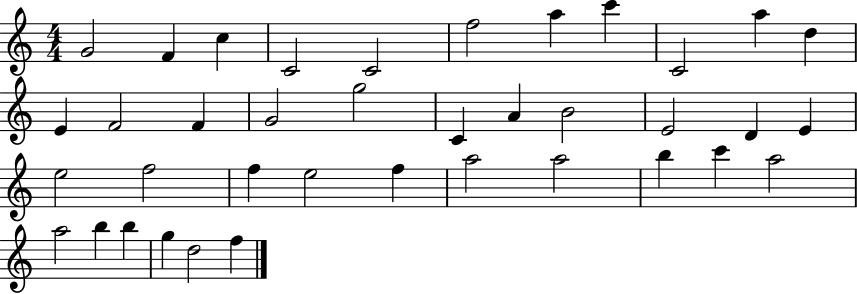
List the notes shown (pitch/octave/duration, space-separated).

G4/h F4/q C5/q C4/h C4/h F5/h A5/q C6/q C4/h A5/q D5/q E4/q F4/h F4/q G4/h G5/h C4/q A4/q B4/h E4/h D4/q E4/q E5/h F5/h F5/q E5/h F5/q A5/h A5/h B5/q C6/q A5/h A5/h B5/q B5/q G5/q D5/h F5/q